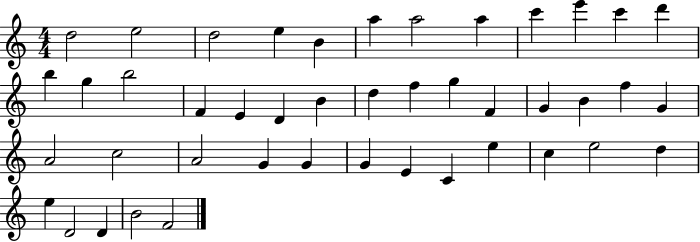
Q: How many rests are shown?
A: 0